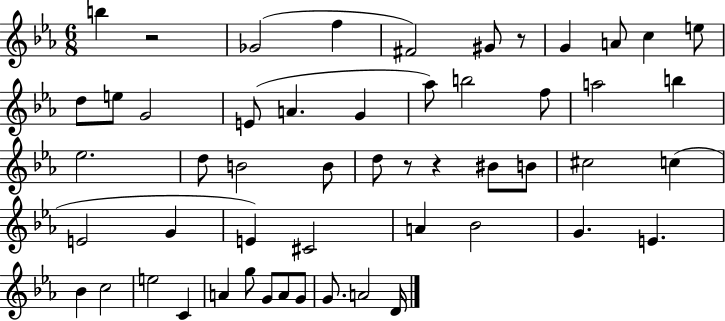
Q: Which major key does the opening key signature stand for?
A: Eb major